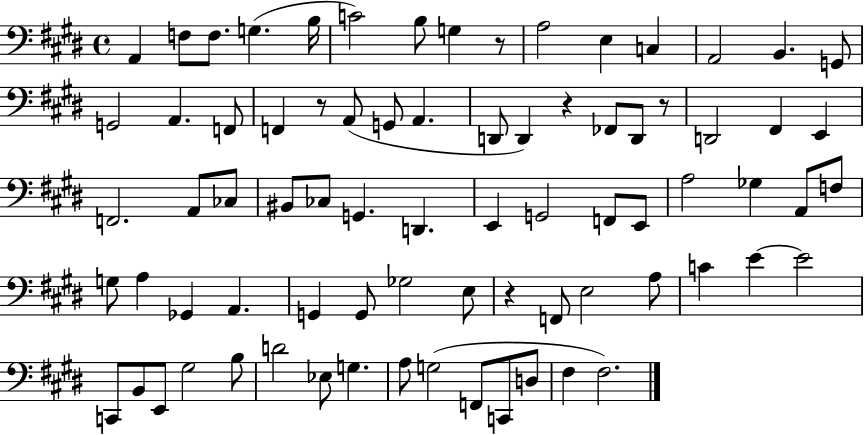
A2/q F3/e F3/e. G3/q. B3/s C4/h B3/e G3/q R/e A3/h E3/q C3/q A2/h B2/q. G2/e G2/h A2/q. F2/e F2/q R/e A2/e G2/e A2/q. D2/e D2/q R/q Fb2/e D2/e R/e D2/h F#2/q E2/q F2/h. A2/e Cb3/e B#2/e Cb3/e G2/q. D2/q. E2/q G2/h F2/e E2/e A3/h Gb3/q A2/e F3/e G3/e A3/q Gb2/q A2/q. G2/q G2/e Gb3/h E3/e R/q F2/e E3/h A3/e C4/q E4/q E4/h C2/e B2/e E2/e G#3/h B3/e D4/h Eb3/e G3/q. A3/e G3/h F2/e C2/e D3/e F#3/q F#3/h.